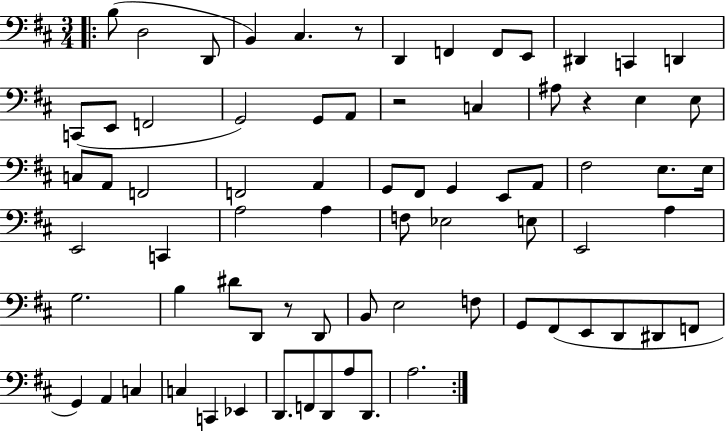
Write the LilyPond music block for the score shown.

{
  \clef bass
  \numericTimeSignature
  \time 3/4
  \key d \major
  \repeat volta 2 { \bar ".|:" b8( d2 d,8 | b,4) cis4. r8 | d,4 f,4 f,8 e,8 | dis,4 c,4 d,4 | \break c,8( e,8 f,2 | g,2) g,8 a,8 | r2 c4 | ais8 r4 e4 e8 | \break c8 a,8 f,2 | f,2 a,4 | g,8 fis,8 g,4 e,8 a,8 | fis2 e8. e16 | \break e,2 c,4 | a2 a4 | f8 ees2 e8 | e,2 a4 | \break g2. | b4 dis'8 d,8 r8 d,8 | b,8 e2 f8 | g,8 fis,8( e,8 d,8 dis,8 f,8 | \break g,4) a,4 c4 | c4 c,4 ees,4 | d,8. f,8 d,8 a8 d,8. | a2. | \break }
}